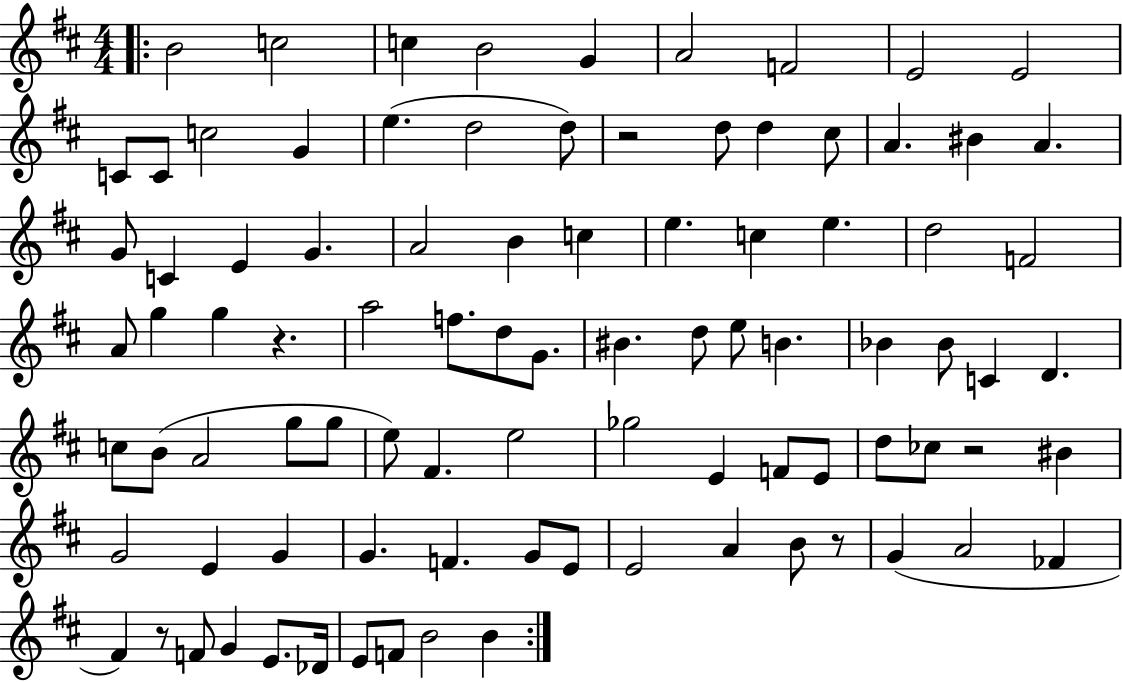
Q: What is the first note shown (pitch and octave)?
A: B4